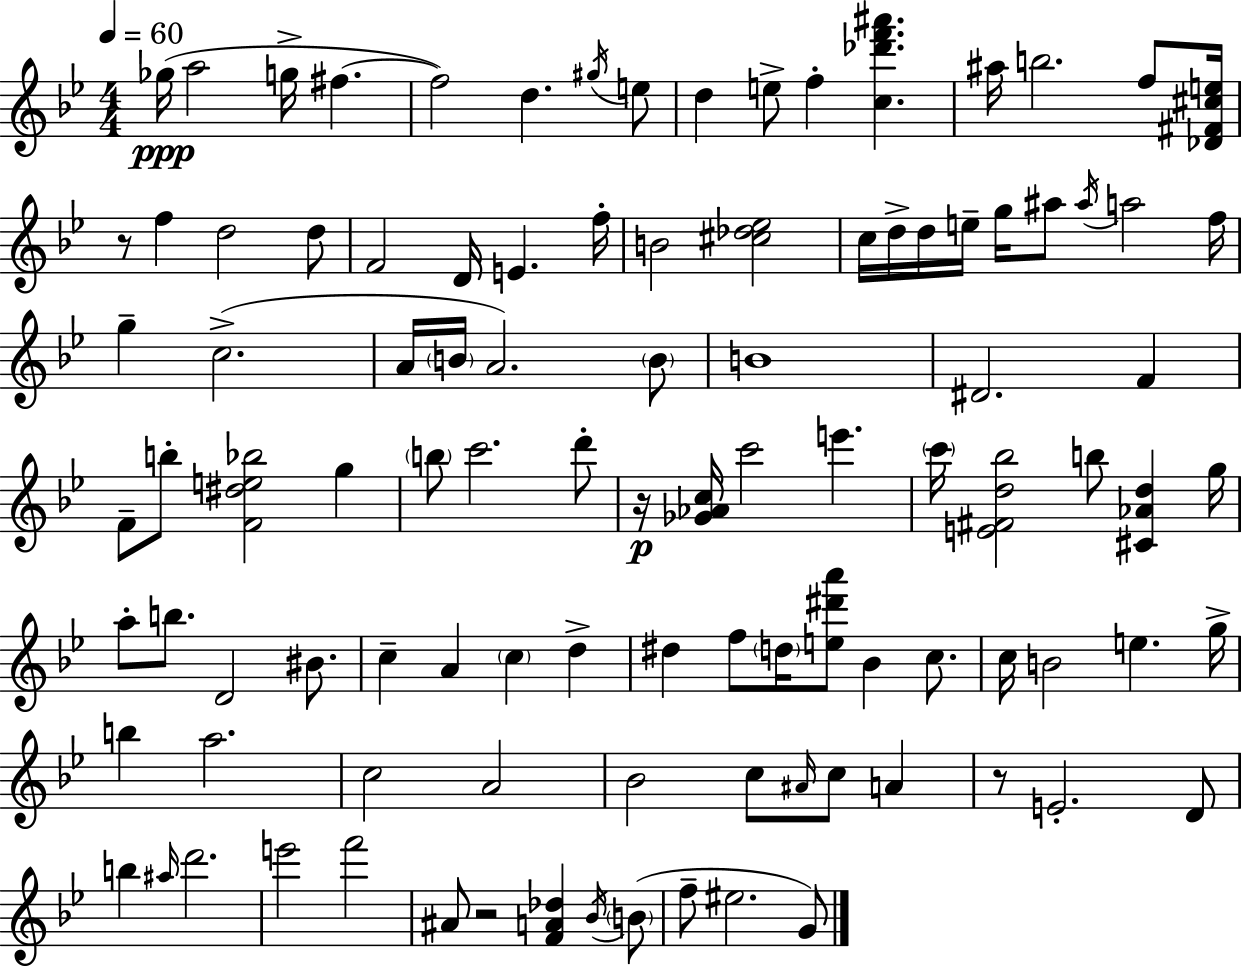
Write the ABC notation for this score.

X:1
T:
M:4/4
L:1/8
Q:1/4=60
K:Gm
(!ppp!_g/2 a4 !accent!=g/2 ^f3- | ^f4) d3 {/^g/2} =e | d2 !accent!=e .f2 [c_d'f'^a']3 | ^a/2 =b6 f [_D^F^c=e]/2 |
z f2 d4 d | F4 D/2 =E3 .f/2 | =B4 [^c_de]4 | c/2 !accent!d/2 d/2 !tenuto!=e/2 g/2 ^a {/^a/2} =a4 f/2 |
!tenuto!g2 (!accent!c6 | A/2 =B/2 A6) =B | =B8 | ^D6 F2 |
!tenuto!F .=b [F^d=e_b]4 g2 | =b c'6 .d' | !p!z/2 [_G_Ac]/2 c'4 =e'3 | c'/2 [=E^Fdb]4 =b [^C_Ad]2 g/2 |
.a =b3/2 D4 ^B3/2 | !tenuto!c2 A2 c2 !accent!d2 | ^d2 f =d/2 [=e^d'a'] B2 c3/2 | c/2 =B4 =e3 !accent!g/2 |
=b2 a6 | c4 A4 | B4 c {^A/2} c =A2 | z .=E6 D |
=b2 {^a/2} d'6 | =e'4 f'4 | ^A z4 [F=A_d]2 {/B/2} (=B | !tenuto!f ^e6 G) |]